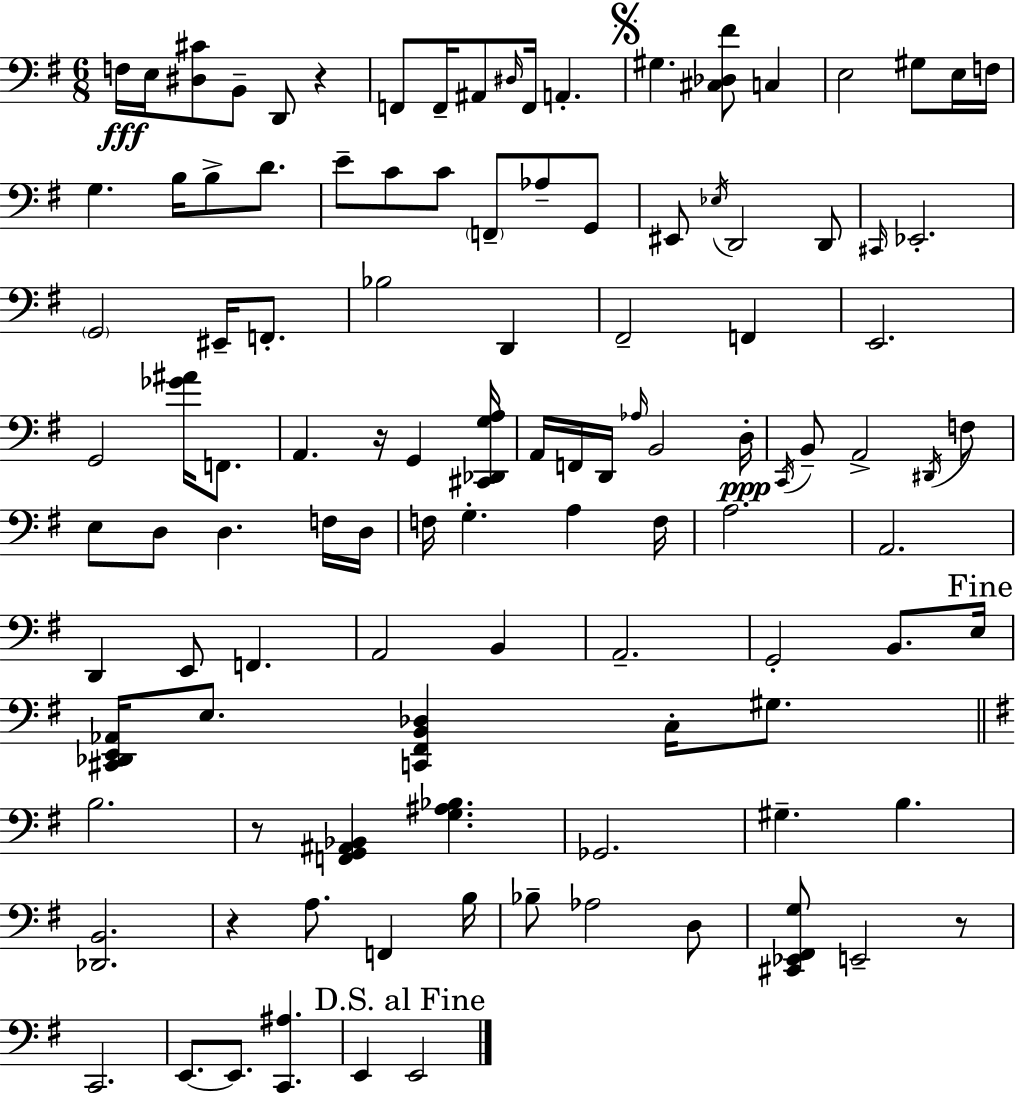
F3/s E3/s [D#3,C#4]/e B2/e D2/e R/q F2/e F2/s A#2/e {D#3/s} F2/s A2/q. G#3/q. [C#3,Db3,F#4]/e C3/q E3/h G#3/e E3/s F3/s G3/q. B3/s B3/e D4/e. E4/e C4/e C4/e F2/e Ab3/e G2/e E#2/e {Eb3/s} D2/h D2/e {C#2/s} Eb2/h. G2/h E#2/s F2/e. Bb3/h D2/q F#2/h F2/q E2/h. G2/h [Gb4,A#4]/s F2/e. A2/q. R/s G2/q [C#2,Db2,G3,A3]/s A2/s F2/s D2/s {Ab3/s} B2/h D3/s {C2/s} B2/e A2/h {D#2/s} F3/e E3/e D3/e D3/q. F3/s D3/s F3/s G3/q. A3/q F3/s A3/h. A2/h. D2/q E2/e F2/q. A2/h B2/q A2/h. G2/h B2/e. E3/s [C#2,Db2,E2,Ab2]/s E3/e. [C2,F#2,B2,Db3]/q C3/s G#3/e. B3/h. R/e [F2,G2,A#2,Bb2]/q [G3,A#3,Bb3]/q. Gb2/h. G#3/q. B3/q. [Db2,B2]/h. R/q A3/e. F2/q B3/s Bb3/e Ab3/h D3/e [C#2,Eb2,F#2,G3]/e E2/h R/e C2/h. E2/e. E2/e. [C2,A#3]/q. E2/q E2/h